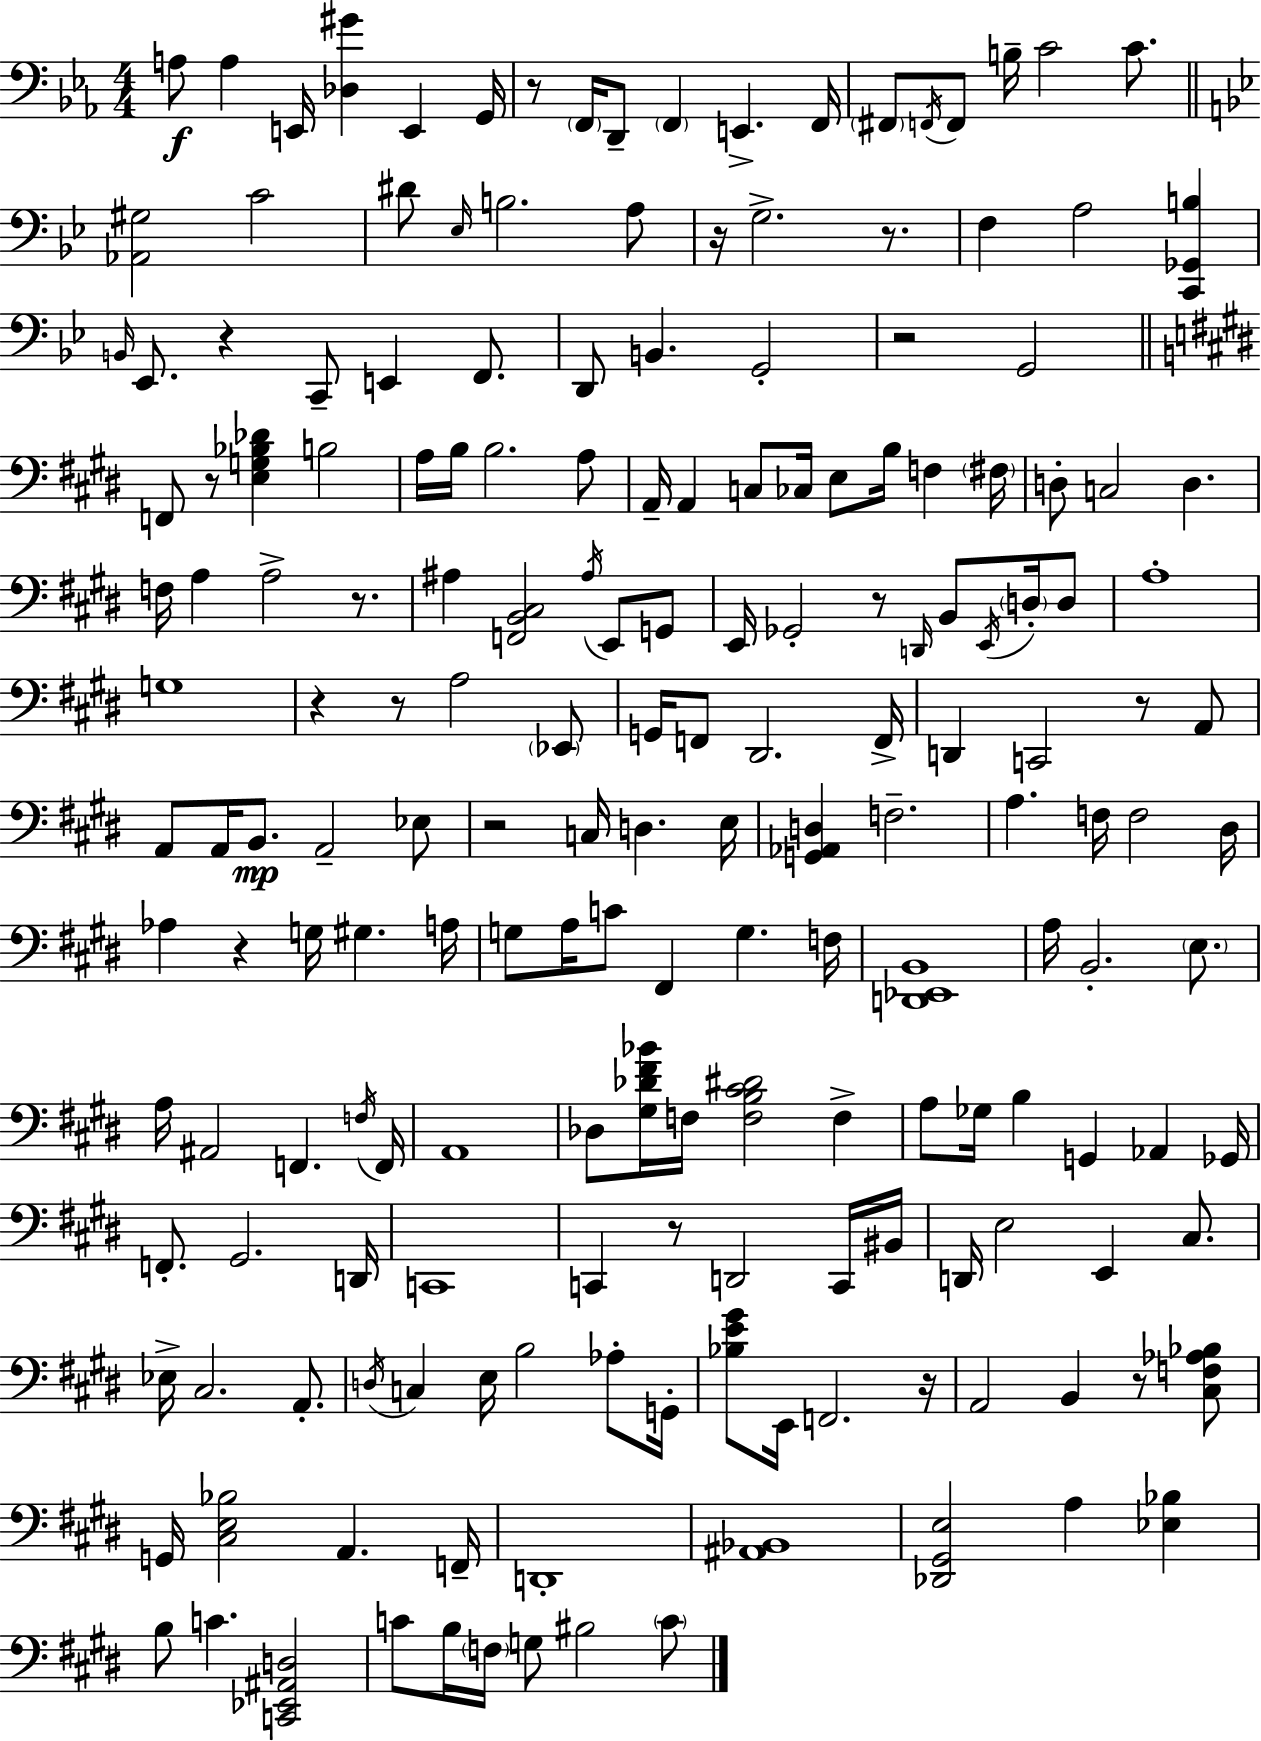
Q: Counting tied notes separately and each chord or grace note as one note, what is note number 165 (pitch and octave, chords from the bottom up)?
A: C4